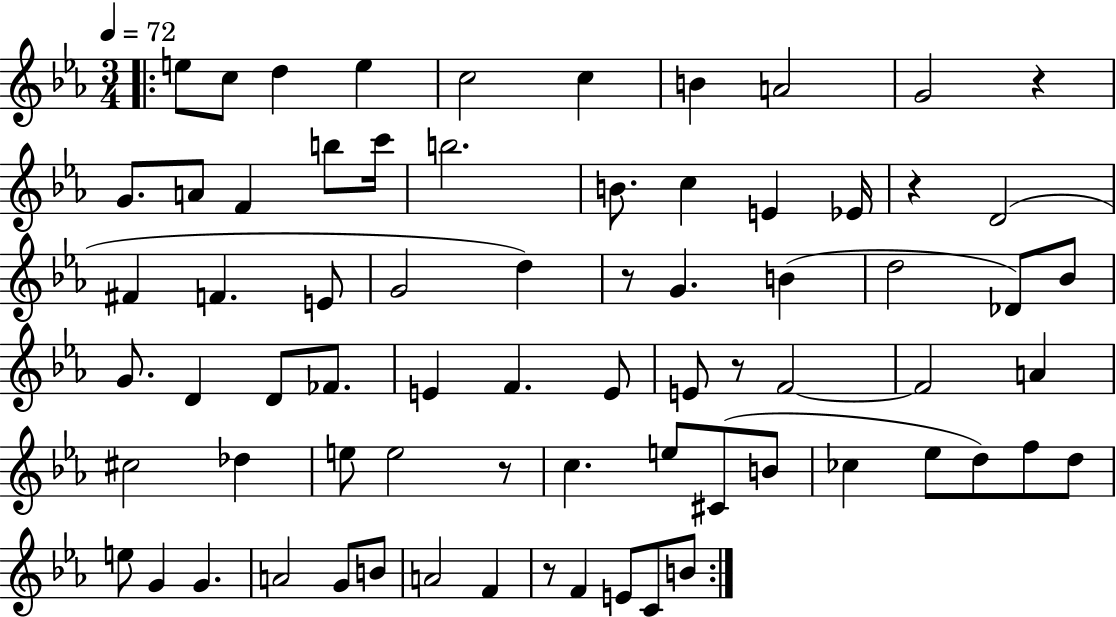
{
  \clef treble
  \numericTimeSignature
  \time 3/4
  \key ees \major
  \tempo 4 = 72
  \repeat volta 2 { \bar ".|:" e''8 c''8 d''4 e''4 | c''2 c''4 | b'4 a'2 | g'2 r4 | \break g'8. a'8 f'4 b''8 c'''16 | b''2. | b'8. c''4 e'4 ees'16 | r4 d'2( | \break fis'4 f'4. e'8 | g'2 d''4) | r8 g'4. b'4( | d''2 des'8) bes'8 | \break g'8. d'4 d'8 fes'8. | e'4 f'4. e'8 | e'8 r8 f'2~ | f'2 a'4 | \break cis''2 des''4 | e''8 e''2 r8 | c''4. e''8 cis'8( b'8 | ces''4 ees''8 d''8) f''8 d''8 | \break e''8 g'4 g'4. | a'2 g'8 b'8 | a'2 f'4 | r8 f'4 e'8 c'8 b'8 | \break }
}